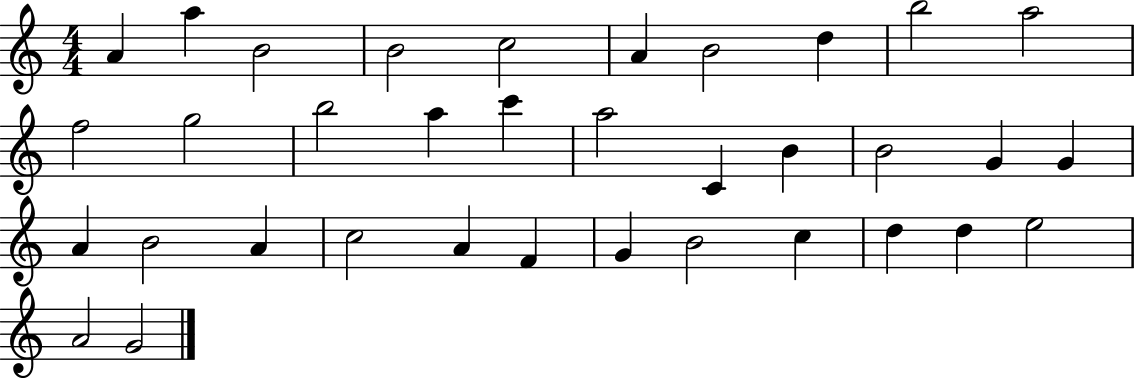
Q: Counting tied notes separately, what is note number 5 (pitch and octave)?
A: C5